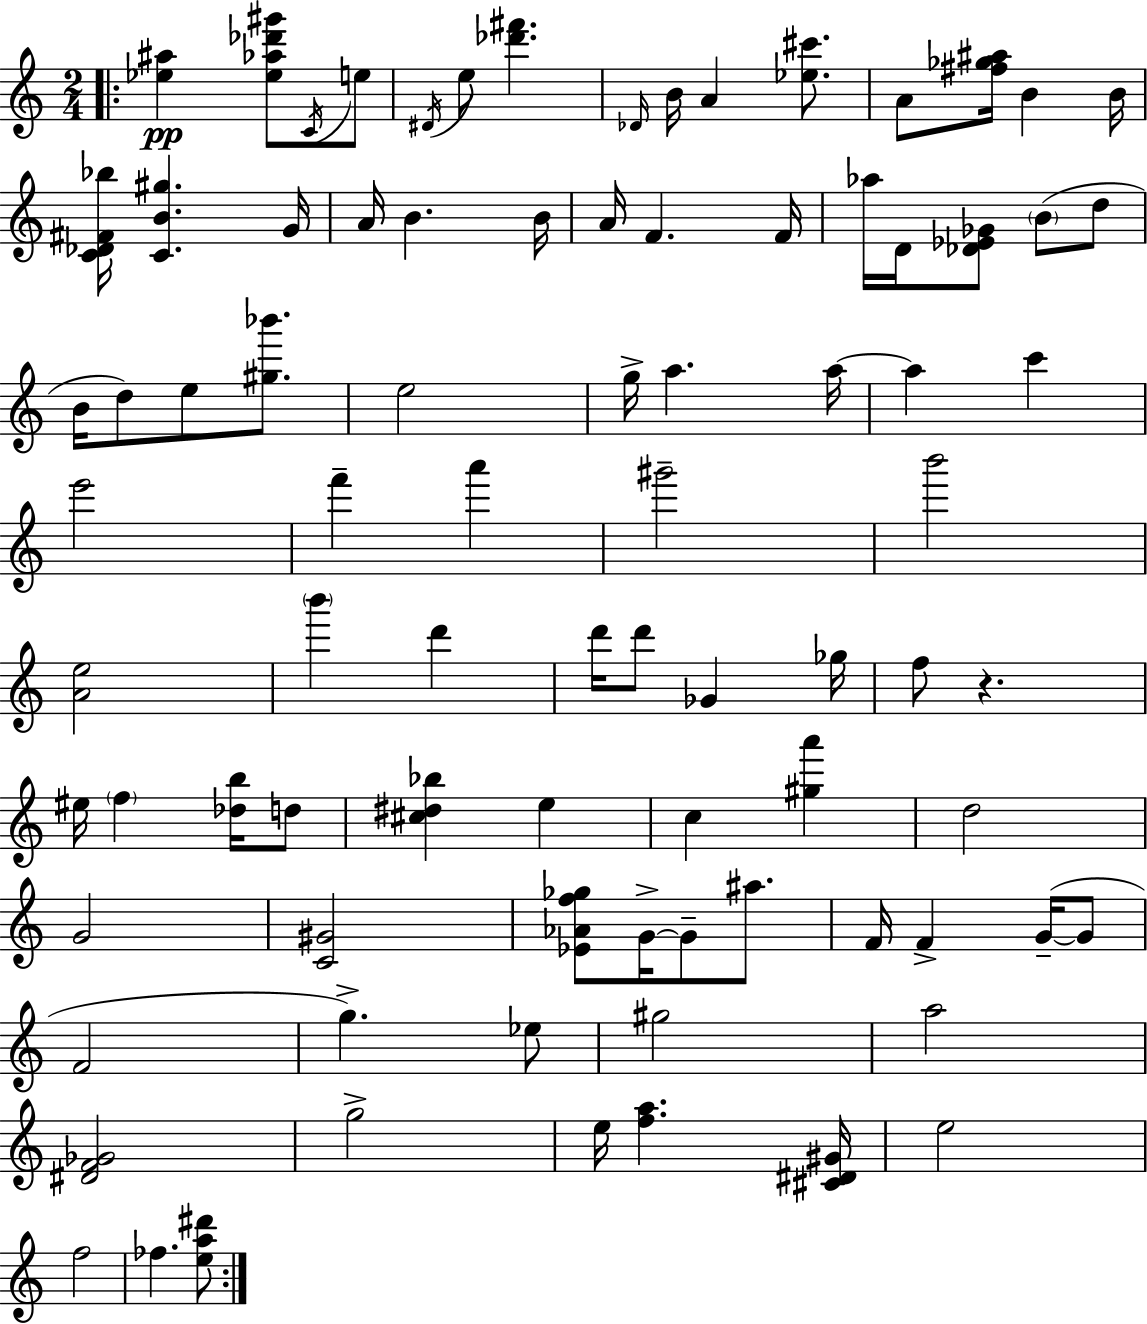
X:1
T:
M:2/4
L:1/8
K:C
|: !pp![_e^a]2 [_e_a_d'^g'] {/C/2} =e | {/^D/2} e [_d'^f']3 | {_D/2} B/2 A2 [_e^c']3/2 | A [^f_g^a]/2 B2 B/2 |
[C_D^F_b]/2 [C=B^g]3 =G/2 | A/2 B3 B/2 | A/2 F3 F/2 | _a/2 D/2 [_D_E_G] (B =d |
B/2 d) e [^g_b']3/2 | e4 | !accent!g/2 a3 a/2- | a2 c'2 |
e'4 | !tenuto!f'2 a'2 | !tenuto!^g'4 | b'4 |
[Ae]4 | b'2 d'2 | d'/2 d' _G2 _g/2 | f z3 |
^e/2 f2 [_db]/2 =d | [^c^d_b]2 e2 | c2 [^ga']2 | d4 |
G4 | [C^G]4 | [_E_Af_g] !accent!=G/2- !tenuto!=G ^a3/2 | F/2 !accent!F2 (!tenuto!G/2- G |
F4 | !accent!g3) _e | ^g4 | a4 |
[^DF_G]4 | !accent!g4 | e/2 [fa]3 [^C^D^G]/2 | e4 |
f4 | _f3 [ea^d'] :|